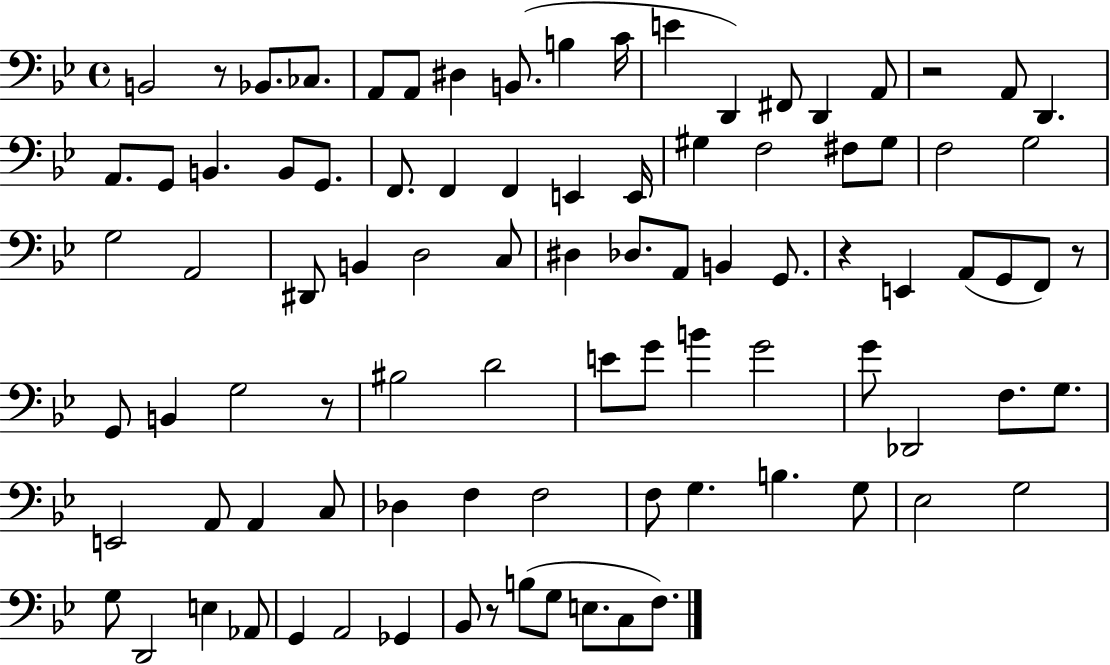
B2/h R/e Bb2/e. Cb3/e. A2/e A2/e D#3/q B2/e. B3/q C4/s E4/q D2/q F#2/e D2/q A2/e R/h A2/e D2/q. A2/e. G2/e B2/q. B2/e G2/e. F2/e. F2/q F2/q E2/q E2/s G#3/q F3/h F#3/e G#3/e F3/h G3/h G3/h A2/h D#2/e B2/q D3/h C3/e D#3/q Db3/e. A2/e B2/q G2/e. R/q E2/q A2/e G2/e F2/e R/e G2/e B2/q G3/h R/e B#3/h D4/h E4/e G4/e B4/q G4/h G4/e Db2/h F3/e. G3/e. E2/h A2/e A2/q C3/e Db3/q F3/q F3/h F3/e G3/q. B3/q. G3/e Eb3/h G3/h G3/e D2/h E3/q Ab2/e G2/q A2/h Gb2/q Bb2/e R/e B3/e G3/e E3/e. C3/e F3/e.